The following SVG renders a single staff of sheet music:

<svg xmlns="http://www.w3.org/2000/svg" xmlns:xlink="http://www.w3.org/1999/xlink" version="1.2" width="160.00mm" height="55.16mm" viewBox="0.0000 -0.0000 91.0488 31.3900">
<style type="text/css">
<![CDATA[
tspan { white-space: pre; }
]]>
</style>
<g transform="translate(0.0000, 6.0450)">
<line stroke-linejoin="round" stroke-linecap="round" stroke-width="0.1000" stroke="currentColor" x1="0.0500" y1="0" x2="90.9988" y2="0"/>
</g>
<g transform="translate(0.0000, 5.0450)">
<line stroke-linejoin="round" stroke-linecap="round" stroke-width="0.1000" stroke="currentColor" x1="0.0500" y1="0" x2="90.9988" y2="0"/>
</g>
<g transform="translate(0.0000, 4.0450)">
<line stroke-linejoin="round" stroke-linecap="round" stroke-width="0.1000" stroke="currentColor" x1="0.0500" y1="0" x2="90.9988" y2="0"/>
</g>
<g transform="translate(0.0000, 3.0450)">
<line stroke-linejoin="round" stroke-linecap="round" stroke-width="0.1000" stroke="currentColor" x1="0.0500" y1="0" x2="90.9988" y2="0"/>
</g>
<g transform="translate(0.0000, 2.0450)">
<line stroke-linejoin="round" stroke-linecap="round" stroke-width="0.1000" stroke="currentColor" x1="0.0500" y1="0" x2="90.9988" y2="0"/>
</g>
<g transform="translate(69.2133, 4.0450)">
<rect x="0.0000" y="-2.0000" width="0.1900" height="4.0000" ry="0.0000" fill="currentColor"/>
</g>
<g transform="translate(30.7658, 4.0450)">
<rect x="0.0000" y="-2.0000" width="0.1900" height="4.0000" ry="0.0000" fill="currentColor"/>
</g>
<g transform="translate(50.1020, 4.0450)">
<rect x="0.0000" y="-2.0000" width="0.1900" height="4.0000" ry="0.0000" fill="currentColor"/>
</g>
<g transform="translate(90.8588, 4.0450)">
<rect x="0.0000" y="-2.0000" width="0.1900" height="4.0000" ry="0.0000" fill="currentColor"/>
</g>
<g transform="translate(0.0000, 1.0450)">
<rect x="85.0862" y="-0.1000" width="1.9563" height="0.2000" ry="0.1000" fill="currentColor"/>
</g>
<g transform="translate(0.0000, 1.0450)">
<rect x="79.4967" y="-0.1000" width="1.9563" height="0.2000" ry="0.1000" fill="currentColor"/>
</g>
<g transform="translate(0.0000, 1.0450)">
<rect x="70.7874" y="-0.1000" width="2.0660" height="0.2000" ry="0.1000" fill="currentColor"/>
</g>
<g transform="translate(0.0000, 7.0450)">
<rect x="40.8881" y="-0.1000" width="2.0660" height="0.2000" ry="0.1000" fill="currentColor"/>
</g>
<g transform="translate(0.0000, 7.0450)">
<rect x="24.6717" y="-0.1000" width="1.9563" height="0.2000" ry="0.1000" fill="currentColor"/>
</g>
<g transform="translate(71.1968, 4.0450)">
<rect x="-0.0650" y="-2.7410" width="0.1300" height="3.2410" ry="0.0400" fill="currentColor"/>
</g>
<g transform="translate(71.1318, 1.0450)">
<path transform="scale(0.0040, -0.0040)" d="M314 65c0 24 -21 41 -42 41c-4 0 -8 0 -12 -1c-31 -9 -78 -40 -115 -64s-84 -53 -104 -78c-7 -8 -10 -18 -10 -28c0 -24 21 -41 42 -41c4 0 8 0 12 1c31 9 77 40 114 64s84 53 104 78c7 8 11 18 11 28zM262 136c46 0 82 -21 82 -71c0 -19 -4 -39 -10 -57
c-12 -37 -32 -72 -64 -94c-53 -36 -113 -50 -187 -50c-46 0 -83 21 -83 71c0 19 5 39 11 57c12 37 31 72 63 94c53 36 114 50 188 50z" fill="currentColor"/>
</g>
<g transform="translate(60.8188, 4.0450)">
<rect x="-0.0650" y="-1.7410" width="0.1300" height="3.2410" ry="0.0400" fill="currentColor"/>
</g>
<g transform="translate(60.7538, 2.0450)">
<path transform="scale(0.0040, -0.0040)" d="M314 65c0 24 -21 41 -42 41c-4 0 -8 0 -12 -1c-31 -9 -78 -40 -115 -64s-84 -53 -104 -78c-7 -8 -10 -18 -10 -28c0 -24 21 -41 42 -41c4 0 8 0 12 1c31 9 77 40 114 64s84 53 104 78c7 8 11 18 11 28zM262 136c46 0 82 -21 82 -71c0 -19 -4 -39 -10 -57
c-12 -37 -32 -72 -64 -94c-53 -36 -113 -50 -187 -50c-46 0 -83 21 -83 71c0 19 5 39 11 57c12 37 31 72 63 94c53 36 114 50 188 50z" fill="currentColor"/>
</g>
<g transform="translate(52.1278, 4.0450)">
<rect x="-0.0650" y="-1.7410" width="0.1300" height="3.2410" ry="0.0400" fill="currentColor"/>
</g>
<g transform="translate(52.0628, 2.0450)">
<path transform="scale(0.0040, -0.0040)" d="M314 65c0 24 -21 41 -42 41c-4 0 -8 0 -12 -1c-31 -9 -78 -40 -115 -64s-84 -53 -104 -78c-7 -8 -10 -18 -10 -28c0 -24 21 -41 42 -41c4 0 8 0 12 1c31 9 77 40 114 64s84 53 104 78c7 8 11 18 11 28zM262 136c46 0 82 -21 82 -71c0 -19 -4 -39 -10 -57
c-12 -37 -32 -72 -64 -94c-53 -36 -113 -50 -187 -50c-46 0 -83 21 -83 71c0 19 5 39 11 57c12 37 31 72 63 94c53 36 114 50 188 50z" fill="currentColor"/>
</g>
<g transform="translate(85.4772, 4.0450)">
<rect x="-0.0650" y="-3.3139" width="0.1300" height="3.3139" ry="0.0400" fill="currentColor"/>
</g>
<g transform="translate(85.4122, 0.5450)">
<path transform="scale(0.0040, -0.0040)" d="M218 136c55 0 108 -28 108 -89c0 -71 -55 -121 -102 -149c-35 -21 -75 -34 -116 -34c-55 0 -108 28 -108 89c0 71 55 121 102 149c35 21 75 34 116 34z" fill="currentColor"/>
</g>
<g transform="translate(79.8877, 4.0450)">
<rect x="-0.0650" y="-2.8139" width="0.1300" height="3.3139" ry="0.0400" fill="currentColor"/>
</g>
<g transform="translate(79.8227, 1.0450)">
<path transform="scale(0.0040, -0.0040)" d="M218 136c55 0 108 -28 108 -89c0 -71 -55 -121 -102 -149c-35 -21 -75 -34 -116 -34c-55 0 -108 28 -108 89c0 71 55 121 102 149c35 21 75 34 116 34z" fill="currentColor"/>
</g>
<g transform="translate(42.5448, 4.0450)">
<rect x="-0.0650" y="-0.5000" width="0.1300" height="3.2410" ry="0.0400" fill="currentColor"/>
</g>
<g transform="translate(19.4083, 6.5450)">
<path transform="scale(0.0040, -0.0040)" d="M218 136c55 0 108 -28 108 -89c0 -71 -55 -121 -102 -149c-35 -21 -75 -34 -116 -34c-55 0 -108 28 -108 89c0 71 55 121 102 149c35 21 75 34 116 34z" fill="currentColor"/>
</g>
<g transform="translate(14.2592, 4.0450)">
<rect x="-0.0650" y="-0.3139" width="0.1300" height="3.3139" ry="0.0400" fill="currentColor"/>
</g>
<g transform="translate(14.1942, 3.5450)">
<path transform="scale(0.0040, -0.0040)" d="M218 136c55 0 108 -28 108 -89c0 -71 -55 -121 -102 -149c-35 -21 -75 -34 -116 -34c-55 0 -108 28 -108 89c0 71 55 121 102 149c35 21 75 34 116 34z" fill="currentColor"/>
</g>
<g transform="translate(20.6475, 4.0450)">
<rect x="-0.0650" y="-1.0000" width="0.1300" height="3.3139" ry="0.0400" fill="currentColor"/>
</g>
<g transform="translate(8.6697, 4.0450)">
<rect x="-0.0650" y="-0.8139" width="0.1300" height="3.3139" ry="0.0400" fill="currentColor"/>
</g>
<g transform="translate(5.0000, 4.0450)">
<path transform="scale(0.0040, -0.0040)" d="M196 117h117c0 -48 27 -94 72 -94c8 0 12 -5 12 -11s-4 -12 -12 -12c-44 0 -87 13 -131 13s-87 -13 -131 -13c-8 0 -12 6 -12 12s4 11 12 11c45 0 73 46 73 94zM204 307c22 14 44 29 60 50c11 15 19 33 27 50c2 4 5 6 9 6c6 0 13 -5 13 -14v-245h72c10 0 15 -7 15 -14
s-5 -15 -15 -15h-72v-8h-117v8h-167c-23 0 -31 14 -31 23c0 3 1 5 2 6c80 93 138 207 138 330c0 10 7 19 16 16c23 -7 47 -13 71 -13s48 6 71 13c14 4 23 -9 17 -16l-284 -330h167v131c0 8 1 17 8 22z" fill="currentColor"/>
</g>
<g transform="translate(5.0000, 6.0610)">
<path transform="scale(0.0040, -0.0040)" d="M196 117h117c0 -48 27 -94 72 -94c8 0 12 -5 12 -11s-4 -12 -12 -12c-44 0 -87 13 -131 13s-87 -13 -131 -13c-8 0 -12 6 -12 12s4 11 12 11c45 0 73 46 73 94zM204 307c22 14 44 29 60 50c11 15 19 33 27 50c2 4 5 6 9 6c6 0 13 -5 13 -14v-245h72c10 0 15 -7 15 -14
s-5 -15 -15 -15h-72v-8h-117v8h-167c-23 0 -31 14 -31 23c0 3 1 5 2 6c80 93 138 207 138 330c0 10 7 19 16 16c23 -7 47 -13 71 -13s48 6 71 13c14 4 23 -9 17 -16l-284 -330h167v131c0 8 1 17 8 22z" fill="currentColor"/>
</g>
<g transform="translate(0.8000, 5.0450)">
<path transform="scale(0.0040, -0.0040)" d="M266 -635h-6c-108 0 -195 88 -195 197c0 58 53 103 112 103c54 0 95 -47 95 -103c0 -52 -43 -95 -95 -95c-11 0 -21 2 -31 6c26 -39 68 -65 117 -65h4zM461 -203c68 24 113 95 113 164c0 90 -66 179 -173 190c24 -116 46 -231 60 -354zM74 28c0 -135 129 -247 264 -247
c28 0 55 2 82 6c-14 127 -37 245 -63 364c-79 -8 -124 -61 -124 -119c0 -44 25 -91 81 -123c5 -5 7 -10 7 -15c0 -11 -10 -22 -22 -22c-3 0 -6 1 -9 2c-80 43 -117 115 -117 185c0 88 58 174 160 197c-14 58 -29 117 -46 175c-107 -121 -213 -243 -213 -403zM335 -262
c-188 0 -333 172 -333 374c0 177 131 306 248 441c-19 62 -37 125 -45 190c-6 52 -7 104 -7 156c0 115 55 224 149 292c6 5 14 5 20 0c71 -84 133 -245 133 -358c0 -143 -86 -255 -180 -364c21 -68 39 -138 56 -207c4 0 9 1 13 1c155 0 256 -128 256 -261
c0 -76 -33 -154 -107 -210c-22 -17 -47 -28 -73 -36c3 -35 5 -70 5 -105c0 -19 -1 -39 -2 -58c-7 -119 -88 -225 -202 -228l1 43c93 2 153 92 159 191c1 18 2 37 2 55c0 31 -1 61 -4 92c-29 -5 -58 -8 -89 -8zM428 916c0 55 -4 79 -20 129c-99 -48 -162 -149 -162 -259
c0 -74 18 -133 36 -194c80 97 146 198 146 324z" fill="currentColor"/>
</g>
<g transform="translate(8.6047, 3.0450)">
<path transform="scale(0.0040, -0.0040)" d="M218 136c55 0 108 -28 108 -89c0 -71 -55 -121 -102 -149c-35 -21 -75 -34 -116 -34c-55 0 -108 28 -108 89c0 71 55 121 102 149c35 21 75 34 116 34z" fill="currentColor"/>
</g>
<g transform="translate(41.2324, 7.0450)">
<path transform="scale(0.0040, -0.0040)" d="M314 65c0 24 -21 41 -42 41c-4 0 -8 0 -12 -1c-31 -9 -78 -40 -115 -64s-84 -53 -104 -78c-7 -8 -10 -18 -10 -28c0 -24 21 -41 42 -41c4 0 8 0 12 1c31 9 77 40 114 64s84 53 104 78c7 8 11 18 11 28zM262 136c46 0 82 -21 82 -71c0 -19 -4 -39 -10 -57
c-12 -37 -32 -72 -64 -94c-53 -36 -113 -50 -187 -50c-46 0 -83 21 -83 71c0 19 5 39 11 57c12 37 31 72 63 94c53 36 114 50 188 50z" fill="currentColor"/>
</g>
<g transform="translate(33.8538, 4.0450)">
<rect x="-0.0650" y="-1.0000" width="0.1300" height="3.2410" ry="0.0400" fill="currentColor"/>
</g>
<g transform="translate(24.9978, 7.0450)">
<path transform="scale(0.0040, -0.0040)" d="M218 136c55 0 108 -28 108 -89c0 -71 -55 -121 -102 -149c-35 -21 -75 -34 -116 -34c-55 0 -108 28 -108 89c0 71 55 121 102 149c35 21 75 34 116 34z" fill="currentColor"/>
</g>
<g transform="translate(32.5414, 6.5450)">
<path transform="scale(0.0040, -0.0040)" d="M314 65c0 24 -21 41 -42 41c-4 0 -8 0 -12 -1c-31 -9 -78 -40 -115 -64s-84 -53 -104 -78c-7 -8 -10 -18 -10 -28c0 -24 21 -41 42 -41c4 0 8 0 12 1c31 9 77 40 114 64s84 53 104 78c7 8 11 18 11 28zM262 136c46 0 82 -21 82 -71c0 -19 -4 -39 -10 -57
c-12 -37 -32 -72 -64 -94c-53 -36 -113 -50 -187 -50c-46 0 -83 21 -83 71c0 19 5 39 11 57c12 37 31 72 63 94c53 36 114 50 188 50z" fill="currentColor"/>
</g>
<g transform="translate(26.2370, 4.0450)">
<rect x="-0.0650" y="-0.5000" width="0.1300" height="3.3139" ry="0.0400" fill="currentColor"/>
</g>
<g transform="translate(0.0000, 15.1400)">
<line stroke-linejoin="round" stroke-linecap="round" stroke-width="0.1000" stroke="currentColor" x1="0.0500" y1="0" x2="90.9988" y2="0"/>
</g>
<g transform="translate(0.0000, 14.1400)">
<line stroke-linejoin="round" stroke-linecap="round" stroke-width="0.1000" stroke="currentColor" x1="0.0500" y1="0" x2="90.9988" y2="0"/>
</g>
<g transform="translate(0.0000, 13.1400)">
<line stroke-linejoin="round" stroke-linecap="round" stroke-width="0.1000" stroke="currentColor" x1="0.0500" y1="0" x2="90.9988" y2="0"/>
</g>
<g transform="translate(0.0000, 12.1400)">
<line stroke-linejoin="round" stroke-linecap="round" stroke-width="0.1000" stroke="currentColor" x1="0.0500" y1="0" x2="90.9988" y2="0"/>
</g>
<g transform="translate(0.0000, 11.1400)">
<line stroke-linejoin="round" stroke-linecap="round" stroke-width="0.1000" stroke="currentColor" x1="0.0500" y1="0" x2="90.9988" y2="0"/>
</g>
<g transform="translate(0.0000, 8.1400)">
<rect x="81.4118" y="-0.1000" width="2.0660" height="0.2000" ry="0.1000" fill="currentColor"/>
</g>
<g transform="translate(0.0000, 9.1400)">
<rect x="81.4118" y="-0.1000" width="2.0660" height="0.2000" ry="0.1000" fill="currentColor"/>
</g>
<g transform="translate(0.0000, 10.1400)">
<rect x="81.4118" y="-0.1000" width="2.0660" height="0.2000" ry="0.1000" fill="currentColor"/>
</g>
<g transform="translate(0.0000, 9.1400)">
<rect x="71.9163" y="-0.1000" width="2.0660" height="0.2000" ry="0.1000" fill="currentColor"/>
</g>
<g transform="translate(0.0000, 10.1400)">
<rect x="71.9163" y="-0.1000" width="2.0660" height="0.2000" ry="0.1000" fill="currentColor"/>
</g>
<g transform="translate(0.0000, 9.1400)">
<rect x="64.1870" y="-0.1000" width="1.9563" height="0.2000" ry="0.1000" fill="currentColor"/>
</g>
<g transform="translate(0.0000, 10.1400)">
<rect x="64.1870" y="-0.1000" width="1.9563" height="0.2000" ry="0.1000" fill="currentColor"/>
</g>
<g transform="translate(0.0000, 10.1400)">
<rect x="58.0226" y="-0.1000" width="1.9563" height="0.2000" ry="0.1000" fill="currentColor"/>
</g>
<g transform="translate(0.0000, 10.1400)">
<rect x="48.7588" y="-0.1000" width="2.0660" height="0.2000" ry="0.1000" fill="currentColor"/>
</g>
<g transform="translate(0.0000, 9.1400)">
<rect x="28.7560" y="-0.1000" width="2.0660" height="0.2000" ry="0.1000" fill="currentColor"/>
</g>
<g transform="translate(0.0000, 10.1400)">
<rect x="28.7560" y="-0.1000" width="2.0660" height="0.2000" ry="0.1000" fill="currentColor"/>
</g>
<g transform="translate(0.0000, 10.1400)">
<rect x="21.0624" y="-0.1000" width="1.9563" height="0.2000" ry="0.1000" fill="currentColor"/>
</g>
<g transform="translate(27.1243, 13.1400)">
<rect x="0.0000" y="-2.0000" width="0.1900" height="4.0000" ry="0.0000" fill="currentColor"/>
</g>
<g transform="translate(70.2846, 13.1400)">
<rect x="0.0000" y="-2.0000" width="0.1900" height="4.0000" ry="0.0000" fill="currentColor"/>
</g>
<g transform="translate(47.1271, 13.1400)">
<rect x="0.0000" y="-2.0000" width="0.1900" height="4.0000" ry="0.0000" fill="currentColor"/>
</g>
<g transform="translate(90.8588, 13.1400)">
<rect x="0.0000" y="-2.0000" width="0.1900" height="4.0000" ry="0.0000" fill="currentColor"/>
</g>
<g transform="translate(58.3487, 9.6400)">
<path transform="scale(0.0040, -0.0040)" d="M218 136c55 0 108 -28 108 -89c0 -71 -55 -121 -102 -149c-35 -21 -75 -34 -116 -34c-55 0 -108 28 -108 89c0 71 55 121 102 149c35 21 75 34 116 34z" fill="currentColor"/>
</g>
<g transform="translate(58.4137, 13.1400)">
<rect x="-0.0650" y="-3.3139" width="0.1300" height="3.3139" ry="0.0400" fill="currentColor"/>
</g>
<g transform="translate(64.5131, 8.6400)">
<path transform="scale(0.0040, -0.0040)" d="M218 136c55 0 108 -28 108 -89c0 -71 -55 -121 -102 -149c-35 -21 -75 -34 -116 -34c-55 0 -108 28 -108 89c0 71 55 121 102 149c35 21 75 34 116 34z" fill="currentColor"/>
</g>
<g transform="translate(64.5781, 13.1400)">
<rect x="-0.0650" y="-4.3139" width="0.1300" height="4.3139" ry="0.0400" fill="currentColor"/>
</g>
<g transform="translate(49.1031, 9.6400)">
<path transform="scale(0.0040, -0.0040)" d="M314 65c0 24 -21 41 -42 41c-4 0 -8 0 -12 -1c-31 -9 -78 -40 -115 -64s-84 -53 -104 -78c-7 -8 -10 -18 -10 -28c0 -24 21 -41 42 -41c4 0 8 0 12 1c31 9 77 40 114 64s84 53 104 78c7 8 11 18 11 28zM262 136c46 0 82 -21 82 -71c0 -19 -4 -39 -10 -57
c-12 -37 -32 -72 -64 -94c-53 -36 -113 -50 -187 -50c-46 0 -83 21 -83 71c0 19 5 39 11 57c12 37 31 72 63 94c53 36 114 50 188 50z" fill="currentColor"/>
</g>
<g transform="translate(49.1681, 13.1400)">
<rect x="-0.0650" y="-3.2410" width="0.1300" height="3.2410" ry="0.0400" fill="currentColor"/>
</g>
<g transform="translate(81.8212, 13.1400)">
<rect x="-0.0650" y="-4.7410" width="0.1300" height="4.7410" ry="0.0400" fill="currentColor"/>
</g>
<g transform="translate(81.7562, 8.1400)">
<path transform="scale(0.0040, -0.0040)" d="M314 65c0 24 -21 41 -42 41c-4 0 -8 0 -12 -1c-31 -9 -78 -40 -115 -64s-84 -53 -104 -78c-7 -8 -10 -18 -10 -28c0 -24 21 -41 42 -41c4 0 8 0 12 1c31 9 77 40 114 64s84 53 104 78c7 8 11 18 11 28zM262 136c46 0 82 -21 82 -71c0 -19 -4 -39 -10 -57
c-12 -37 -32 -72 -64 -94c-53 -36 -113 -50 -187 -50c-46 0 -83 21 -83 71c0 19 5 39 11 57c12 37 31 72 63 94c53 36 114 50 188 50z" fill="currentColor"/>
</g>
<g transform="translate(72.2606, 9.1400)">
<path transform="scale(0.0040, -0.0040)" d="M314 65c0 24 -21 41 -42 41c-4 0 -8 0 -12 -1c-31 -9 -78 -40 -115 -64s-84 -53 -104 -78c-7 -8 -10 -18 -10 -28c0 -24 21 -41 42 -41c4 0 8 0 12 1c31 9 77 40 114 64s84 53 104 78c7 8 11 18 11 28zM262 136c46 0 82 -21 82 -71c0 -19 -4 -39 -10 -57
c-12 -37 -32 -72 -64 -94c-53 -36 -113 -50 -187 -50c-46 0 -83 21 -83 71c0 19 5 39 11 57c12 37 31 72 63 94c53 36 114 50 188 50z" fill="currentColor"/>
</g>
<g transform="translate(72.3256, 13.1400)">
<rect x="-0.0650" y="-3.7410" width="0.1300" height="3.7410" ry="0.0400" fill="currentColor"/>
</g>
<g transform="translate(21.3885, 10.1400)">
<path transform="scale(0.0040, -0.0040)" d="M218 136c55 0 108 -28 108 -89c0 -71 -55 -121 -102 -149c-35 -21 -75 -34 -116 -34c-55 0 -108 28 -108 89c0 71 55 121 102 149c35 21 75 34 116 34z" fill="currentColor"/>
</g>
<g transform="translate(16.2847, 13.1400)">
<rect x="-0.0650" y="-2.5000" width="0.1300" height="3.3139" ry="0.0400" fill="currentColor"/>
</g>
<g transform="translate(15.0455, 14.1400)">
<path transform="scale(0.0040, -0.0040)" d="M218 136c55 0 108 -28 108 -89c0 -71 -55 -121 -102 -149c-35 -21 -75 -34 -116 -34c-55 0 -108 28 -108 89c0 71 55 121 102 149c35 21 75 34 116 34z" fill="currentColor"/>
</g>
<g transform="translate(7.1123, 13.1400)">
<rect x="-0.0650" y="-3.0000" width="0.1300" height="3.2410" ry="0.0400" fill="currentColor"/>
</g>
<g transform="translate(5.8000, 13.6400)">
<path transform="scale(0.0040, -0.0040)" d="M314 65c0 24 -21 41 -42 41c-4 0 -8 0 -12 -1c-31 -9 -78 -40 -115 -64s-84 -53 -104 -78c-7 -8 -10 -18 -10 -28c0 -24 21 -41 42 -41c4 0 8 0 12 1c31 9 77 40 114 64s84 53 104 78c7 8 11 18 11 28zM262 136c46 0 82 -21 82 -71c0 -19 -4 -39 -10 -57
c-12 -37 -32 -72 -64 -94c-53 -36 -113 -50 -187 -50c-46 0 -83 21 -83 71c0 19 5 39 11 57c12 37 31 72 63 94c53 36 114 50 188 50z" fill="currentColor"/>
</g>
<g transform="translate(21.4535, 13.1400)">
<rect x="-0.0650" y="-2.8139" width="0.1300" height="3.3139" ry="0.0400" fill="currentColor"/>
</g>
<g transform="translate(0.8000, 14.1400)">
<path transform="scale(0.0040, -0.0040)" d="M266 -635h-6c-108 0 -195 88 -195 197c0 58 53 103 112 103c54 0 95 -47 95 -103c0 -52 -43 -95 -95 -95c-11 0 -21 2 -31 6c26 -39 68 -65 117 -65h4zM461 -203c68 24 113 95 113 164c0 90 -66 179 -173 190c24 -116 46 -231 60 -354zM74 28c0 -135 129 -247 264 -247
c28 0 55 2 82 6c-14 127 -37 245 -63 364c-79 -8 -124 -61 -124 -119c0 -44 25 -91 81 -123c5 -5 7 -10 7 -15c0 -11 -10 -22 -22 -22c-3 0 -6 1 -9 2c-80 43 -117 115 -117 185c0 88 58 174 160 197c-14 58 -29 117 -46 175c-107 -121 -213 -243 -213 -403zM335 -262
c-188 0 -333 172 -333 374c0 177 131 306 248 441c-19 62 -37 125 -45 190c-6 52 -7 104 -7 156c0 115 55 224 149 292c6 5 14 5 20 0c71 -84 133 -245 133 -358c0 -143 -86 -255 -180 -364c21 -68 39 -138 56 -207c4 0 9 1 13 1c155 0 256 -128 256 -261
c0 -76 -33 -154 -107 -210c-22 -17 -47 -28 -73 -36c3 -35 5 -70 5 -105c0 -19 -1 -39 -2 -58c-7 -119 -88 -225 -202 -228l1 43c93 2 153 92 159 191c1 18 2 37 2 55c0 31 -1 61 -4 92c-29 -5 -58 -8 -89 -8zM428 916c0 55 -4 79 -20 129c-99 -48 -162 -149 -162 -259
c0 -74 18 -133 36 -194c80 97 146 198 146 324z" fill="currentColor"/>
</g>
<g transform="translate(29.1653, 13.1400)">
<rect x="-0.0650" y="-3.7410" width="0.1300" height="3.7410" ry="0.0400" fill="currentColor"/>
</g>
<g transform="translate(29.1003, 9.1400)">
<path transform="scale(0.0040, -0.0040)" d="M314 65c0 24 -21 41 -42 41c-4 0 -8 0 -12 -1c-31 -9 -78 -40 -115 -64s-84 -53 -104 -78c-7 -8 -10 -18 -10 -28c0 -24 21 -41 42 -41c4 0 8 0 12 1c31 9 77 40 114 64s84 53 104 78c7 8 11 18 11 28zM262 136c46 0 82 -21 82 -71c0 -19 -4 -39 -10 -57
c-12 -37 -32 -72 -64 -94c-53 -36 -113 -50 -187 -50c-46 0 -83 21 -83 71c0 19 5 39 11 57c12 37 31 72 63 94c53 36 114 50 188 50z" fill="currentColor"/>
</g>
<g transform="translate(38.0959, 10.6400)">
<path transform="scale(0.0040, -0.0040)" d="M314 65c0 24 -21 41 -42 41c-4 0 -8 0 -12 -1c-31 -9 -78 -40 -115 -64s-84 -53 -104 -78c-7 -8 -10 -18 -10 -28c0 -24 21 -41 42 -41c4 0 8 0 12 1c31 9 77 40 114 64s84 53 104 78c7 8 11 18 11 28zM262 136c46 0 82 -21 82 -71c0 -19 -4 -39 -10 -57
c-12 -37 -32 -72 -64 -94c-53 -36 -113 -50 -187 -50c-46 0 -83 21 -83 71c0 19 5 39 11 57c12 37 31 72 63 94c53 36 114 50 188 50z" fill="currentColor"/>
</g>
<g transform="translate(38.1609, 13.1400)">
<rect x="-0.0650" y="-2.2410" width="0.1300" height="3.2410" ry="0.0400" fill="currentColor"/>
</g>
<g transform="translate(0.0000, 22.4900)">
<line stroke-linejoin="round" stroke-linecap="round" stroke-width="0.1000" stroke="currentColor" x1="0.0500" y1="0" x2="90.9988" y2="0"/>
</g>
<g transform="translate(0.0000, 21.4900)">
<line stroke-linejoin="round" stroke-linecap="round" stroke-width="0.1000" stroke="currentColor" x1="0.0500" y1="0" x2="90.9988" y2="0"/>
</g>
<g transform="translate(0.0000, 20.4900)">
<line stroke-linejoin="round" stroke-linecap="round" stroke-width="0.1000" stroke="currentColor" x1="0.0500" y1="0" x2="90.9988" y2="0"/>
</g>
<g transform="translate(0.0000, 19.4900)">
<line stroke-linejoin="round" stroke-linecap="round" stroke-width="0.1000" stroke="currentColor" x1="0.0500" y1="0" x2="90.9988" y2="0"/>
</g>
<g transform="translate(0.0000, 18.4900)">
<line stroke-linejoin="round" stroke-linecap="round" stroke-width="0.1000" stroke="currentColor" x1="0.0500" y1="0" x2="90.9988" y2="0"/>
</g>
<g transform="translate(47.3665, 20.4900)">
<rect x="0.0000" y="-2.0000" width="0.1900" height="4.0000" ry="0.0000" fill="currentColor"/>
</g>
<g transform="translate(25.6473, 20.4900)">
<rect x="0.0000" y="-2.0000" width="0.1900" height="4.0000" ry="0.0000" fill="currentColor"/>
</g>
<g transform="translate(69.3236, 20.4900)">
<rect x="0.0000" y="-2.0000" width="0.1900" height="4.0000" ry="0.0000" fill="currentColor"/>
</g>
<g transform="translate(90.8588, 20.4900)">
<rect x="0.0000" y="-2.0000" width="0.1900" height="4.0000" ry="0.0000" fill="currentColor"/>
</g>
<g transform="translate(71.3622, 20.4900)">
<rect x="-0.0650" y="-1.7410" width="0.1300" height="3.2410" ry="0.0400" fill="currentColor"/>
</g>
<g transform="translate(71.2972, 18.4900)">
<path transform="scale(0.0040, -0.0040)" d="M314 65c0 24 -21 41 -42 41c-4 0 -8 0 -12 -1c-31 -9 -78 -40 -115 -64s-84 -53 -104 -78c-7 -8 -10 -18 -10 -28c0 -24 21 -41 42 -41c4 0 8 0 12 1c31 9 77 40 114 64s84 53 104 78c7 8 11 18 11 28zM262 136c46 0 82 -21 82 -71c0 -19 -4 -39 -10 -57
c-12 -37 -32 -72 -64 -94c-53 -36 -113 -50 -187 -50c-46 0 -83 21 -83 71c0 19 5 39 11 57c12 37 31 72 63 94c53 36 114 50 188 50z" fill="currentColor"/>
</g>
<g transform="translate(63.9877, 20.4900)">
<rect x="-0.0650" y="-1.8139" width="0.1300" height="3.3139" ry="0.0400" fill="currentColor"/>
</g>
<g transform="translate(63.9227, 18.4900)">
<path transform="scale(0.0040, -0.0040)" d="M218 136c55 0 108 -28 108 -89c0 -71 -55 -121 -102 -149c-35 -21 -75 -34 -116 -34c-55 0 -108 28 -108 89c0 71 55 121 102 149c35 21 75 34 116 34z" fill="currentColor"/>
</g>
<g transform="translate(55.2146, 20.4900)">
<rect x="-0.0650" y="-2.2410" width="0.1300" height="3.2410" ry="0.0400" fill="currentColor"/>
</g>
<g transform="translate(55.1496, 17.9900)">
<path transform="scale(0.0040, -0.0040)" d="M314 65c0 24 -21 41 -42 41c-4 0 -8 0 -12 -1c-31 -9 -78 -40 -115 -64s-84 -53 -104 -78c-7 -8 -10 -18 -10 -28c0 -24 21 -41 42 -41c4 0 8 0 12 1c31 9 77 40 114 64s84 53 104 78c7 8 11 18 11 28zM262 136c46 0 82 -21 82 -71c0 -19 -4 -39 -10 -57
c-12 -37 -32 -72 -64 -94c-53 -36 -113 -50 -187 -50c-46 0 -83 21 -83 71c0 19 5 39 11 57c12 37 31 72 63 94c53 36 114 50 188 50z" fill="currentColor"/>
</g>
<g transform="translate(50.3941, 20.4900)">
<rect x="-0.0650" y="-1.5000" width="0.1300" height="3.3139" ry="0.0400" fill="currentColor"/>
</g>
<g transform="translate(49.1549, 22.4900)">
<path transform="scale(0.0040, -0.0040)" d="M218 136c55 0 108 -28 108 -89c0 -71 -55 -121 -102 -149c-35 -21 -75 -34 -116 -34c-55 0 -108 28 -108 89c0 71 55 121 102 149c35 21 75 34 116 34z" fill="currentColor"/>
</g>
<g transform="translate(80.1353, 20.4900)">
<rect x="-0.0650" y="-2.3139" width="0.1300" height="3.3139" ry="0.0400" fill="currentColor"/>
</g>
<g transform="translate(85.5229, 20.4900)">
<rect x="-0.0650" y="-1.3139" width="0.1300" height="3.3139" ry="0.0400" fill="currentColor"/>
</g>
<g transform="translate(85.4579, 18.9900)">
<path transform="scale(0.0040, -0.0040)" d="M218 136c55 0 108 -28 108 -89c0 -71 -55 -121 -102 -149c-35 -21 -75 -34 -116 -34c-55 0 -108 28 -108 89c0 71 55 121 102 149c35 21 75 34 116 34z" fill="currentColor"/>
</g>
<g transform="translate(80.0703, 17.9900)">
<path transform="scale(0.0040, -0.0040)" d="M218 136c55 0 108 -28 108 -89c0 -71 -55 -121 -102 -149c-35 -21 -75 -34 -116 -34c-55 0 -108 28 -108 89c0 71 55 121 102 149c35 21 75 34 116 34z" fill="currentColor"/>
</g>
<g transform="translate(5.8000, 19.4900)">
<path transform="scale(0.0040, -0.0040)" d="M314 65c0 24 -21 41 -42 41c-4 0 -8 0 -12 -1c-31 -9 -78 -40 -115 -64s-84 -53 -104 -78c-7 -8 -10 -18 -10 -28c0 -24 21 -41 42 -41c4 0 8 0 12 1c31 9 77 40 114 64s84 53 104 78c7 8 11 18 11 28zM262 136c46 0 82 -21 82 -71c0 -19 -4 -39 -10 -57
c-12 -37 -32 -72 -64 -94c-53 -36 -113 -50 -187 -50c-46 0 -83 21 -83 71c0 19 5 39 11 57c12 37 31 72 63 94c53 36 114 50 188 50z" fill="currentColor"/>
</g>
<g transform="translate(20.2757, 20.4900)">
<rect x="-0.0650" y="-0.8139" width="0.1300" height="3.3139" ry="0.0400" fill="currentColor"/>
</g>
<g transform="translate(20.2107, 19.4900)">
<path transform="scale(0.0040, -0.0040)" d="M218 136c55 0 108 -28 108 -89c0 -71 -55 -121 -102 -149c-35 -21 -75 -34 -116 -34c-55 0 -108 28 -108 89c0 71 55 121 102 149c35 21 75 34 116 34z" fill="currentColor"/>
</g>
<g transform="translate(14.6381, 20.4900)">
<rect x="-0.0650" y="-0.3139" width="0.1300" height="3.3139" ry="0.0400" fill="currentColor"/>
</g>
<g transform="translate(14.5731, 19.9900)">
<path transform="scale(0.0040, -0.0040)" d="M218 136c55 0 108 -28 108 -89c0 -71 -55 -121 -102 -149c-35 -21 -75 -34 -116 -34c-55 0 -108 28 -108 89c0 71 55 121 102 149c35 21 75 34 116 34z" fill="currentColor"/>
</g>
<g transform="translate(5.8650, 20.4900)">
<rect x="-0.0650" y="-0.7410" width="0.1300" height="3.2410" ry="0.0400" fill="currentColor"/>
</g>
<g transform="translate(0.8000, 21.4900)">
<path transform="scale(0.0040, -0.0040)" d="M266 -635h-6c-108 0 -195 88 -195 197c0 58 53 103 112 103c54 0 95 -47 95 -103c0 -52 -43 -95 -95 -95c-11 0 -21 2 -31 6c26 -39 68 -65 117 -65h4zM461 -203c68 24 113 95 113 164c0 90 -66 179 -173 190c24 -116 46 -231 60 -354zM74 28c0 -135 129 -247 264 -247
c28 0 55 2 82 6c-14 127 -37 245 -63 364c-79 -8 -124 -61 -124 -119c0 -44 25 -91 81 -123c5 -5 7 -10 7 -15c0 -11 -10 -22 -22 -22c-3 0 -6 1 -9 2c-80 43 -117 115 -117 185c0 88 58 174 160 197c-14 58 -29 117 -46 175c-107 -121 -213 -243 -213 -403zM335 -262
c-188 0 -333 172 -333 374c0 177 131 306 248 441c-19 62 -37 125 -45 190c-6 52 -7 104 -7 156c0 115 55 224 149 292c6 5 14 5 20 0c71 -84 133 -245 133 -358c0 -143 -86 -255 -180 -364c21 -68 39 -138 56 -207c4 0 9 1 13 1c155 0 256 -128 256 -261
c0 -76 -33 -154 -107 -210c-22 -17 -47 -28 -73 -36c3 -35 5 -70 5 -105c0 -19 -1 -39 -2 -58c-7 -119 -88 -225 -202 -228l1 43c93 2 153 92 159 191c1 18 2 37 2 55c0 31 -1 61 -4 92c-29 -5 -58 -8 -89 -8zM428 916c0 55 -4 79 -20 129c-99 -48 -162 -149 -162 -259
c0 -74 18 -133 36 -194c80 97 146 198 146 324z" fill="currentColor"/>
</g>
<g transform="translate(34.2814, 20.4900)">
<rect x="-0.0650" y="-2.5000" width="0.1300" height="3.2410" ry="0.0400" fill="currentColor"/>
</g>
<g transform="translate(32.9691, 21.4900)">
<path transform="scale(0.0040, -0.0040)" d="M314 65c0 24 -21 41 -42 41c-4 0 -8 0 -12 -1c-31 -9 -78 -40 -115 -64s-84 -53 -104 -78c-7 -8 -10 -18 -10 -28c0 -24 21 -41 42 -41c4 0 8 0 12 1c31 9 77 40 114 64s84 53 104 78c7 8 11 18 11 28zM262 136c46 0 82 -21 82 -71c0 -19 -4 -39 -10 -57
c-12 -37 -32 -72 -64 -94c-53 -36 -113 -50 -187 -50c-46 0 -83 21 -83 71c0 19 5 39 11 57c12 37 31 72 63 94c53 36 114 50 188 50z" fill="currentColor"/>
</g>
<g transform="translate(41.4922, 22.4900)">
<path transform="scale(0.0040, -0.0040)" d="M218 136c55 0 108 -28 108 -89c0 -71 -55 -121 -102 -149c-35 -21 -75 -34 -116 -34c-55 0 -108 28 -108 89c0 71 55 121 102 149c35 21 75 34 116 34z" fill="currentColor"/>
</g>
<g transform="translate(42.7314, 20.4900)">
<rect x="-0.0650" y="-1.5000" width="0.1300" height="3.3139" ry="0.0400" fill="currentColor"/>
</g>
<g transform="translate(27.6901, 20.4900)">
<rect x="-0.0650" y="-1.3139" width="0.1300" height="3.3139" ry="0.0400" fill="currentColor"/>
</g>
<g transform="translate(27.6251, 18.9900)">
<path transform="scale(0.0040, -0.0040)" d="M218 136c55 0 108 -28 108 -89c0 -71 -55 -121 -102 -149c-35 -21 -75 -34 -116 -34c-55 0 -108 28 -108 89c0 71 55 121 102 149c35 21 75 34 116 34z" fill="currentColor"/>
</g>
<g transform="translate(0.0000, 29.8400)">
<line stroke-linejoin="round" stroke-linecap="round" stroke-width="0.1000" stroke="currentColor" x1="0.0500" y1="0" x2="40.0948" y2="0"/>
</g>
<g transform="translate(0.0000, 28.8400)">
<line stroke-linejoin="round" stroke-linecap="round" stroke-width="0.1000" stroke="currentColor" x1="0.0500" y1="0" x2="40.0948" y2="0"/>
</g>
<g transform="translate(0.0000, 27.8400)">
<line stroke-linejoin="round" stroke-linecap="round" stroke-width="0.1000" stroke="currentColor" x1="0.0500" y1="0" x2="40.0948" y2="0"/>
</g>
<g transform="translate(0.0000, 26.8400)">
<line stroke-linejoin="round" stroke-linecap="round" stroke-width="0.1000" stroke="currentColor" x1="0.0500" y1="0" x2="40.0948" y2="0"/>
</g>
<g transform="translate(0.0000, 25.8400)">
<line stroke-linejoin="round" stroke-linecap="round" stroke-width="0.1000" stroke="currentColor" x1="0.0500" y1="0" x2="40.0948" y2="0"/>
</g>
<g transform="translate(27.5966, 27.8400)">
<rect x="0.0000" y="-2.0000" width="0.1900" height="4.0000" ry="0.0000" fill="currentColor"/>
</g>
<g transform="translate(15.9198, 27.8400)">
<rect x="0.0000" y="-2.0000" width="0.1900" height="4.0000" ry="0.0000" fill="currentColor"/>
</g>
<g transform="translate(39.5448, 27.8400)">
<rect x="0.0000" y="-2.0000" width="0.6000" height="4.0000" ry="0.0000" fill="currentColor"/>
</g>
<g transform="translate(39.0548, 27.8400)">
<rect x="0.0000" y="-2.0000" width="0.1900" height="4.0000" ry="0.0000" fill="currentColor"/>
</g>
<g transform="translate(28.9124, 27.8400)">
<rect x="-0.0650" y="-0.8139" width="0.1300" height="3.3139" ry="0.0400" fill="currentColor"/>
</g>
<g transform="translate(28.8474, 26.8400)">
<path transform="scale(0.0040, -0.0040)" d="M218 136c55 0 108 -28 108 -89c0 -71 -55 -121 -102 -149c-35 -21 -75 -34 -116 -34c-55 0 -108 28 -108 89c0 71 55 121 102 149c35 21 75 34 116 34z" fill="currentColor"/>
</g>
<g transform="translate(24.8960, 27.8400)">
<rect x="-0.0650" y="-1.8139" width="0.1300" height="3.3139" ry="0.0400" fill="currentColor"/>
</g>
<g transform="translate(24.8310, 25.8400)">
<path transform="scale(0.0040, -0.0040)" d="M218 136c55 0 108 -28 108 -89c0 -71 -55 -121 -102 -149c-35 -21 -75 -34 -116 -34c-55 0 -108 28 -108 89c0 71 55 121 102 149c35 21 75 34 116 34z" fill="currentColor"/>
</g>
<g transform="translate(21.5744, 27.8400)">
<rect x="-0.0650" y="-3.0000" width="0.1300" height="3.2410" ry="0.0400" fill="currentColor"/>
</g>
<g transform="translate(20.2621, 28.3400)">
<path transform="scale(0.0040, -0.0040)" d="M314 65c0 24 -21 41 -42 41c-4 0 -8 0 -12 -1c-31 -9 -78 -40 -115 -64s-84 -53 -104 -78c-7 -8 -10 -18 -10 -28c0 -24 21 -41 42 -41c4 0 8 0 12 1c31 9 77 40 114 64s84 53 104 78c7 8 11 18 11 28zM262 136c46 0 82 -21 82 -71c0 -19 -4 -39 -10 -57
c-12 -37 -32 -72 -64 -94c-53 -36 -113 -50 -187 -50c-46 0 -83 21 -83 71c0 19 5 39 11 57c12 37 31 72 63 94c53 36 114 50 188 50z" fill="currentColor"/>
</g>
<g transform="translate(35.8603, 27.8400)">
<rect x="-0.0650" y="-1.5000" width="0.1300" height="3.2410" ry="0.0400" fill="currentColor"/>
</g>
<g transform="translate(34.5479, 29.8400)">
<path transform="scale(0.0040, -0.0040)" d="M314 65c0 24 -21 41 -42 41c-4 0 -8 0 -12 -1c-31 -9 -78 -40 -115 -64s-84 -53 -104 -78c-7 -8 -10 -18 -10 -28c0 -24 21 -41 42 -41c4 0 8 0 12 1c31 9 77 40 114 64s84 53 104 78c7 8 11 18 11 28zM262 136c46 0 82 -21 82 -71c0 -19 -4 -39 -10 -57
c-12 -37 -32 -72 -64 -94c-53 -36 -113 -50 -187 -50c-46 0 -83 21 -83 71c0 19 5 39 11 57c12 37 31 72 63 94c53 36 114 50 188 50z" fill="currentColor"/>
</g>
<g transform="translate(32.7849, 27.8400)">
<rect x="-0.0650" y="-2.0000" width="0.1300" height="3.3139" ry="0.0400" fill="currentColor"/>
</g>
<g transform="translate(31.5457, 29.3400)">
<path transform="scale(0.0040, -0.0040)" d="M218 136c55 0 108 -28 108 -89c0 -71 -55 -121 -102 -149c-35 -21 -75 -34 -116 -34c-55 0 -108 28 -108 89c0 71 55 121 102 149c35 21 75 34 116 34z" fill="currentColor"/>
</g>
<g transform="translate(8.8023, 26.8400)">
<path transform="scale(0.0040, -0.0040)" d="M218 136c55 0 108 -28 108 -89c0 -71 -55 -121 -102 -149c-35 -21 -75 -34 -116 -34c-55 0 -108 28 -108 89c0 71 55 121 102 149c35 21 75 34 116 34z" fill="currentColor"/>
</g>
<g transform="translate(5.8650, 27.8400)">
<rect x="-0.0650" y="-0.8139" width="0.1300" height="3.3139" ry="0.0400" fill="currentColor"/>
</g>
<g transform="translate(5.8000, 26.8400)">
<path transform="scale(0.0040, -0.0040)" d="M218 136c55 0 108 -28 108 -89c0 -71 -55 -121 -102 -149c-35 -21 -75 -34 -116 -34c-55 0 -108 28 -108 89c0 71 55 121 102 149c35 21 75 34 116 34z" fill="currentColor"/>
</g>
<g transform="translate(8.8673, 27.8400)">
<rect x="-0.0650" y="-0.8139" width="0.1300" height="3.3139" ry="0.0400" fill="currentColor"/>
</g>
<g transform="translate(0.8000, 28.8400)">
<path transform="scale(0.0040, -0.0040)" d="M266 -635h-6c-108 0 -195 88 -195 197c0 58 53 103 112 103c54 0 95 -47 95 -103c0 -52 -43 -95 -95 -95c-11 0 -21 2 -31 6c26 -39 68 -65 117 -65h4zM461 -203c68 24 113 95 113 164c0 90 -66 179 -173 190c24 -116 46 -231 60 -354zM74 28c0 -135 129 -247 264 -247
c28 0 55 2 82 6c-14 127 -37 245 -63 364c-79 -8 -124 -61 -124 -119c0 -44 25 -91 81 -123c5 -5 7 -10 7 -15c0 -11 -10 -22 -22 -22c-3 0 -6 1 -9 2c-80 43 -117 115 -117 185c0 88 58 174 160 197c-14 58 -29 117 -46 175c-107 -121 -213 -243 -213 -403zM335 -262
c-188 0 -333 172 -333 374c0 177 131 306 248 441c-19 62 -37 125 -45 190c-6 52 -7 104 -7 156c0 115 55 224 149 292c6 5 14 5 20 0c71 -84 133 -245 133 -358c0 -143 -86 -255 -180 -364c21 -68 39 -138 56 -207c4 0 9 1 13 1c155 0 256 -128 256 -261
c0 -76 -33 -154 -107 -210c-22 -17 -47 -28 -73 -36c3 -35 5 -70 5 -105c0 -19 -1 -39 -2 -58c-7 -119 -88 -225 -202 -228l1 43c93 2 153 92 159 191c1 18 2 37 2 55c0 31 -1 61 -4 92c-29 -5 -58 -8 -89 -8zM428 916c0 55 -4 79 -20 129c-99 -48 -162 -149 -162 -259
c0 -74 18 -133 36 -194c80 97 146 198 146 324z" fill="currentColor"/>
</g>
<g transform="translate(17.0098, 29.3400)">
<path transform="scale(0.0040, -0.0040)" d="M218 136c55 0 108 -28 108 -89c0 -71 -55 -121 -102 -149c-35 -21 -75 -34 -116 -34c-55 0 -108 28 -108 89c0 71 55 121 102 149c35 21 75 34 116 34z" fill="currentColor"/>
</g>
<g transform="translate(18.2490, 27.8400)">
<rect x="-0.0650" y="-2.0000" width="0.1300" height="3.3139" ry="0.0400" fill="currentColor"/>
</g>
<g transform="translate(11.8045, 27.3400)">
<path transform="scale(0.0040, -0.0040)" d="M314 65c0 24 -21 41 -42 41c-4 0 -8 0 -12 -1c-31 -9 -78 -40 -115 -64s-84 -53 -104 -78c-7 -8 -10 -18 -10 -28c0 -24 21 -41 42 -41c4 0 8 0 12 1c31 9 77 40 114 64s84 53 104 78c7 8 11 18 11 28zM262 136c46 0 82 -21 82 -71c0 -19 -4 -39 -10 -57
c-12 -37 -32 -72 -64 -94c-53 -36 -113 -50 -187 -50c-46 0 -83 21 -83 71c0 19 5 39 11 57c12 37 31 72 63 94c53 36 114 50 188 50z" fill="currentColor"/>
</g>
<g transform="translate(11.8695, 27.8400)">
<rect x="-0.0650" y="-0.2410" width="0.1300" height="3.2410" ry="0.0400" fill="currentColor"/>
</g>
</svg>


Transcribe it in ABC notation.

X:1
T:
M:4/4
L:1/8
K:C
d2 c2 D2 C2 | D4 C4 | f4 f4 | a4 a2 b2 |
A4 G2 a2 | c'4 g4 | b4 b2 d'2 | c'4 e'4 |
d4 c2 d2 | e2 G4 E2 | E2 g4 f2 | f4 g2 e2 |
d2 d2 c4 | F2 A4 f2 | d2 F2 E4 |]